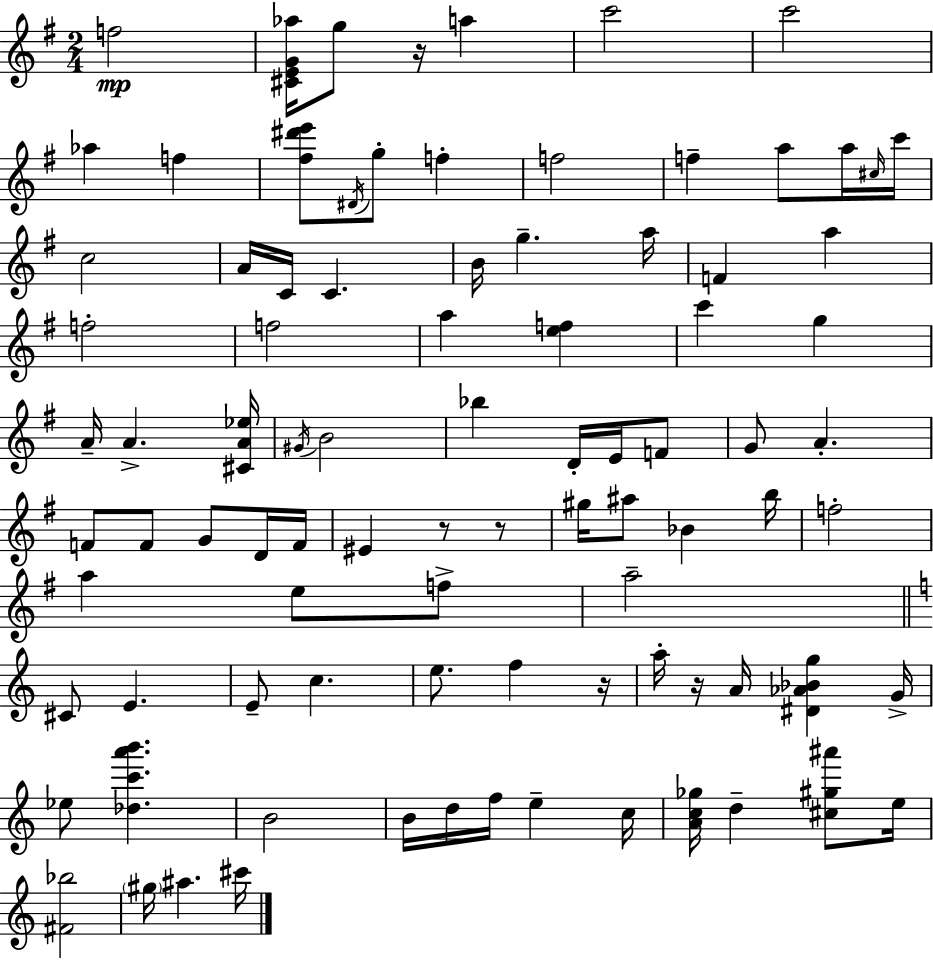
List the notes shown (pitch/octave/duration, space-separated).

F5/h [C#4,E4,G4,Ab5]/s G5/e R/s A5/q C6/h C6/h Ab5/q F5/q [F#5,D#6,E6]/e {D#4/s} G5/e F5/q F5/h F5/q A5/e A5/s {C#5/s} C6/s C5/h A4/s C4/s C4/q. B4/s G5/q. A5/s F4/q A5/q F5/h F5/h A5/q [E5,F5]/q C6/q G5/q A4/s A4/q. [C#4,A4,Eb5]/s {G#4/s} B4/h Bb5/q D4/s E4/s F4/e G4/e A4/q. F4/e F4/e G4/e D4/s F4/s E#4/q R/e R/e G#5/s A#5/e Bb4/q B5/s F5/h A5/q E5/e F5/e A5/h C#4/e E4/q. E4/e C5/q. E5/e. F5/q R/s A5/s R/s A4/s [D#4,Ab4,Bb4,G5]/q G4/s Eb5/e [Db5,C6,A6,B6]/q. B4/h B4/s D5/s F5/s E5/q C5/s [A4,C5,Gb5]/s D5/q [C#5,G#5,A#6]/e E5/s [F#4,Bb5]/h G#5/s A#5/q. C#6/s